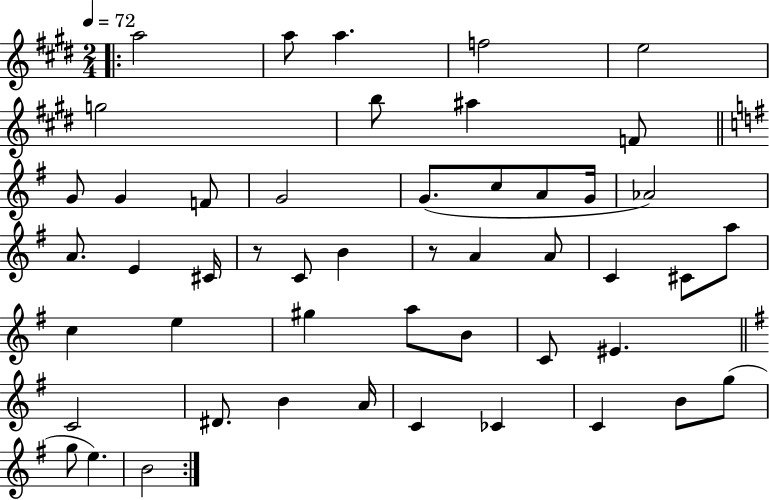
{
  \clef treble
  \numericTimeSignature
  \time 2/4
  \key e \major
  \tempo 4 = 72
  \repeat volta 2 { \bar ".|:" a''2 | a''8 a''4. | f''2 | e''2 | \break g''2 | b''8 ais''4 f'8 | \bar "||" \break \key g \major g'8 g'4 f'8 | g'2 | g'8.( c''8 a'8 g'16 | aes'2) | \break a'8. e'4 cis'16 | r8 c'8 b'4 | r8 a'4 a'8 | c'4 cis'8 a''8 | \break c''4 e''4 | gis''4 a''8 b'8 | c'8 eis'4. | \bar "||" \break \key g \major c'2 | dis'8. b'4 a'16 | c'4 ces'4 | c'4 b'8 g''8( | \break g''8 e''4.) | b'2 | }
}